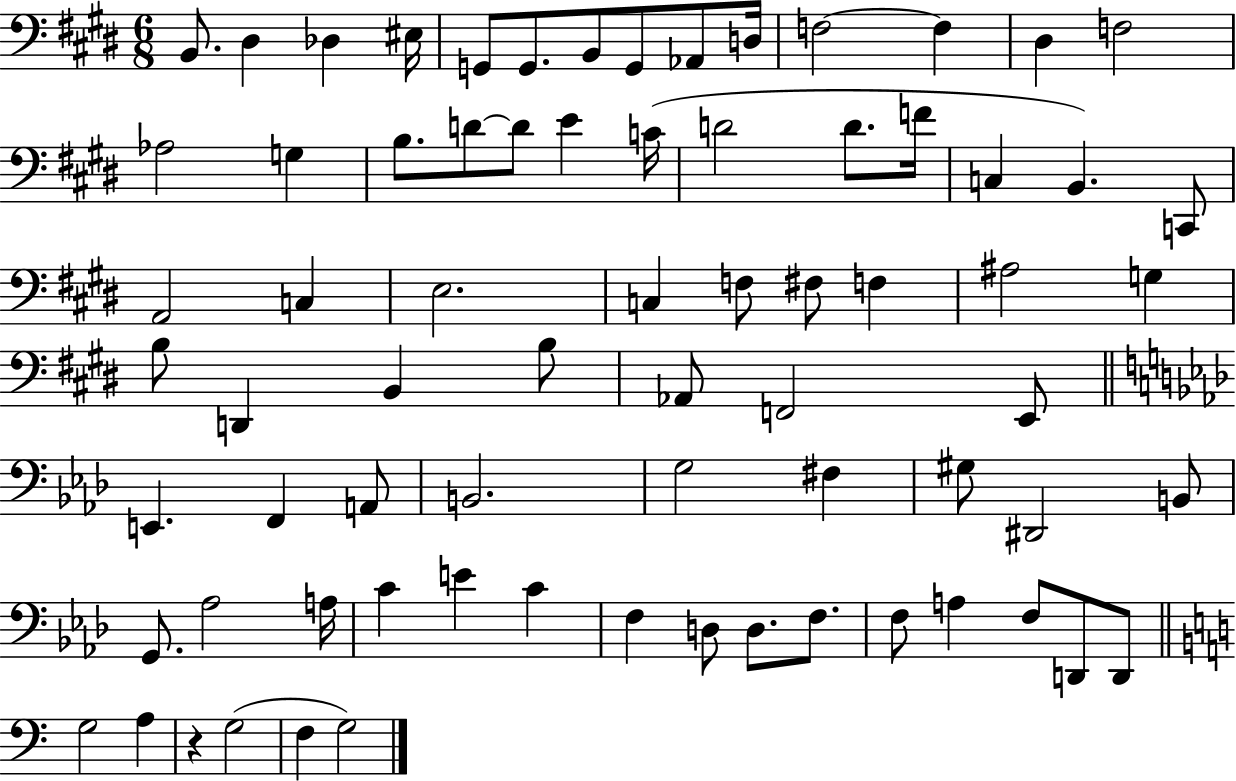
B2/e. D#3/q Db3/q E#3/s G2/e G2/e. B2/e G2/e Ab2/e D3/s F3/h F3/q D#3/q F3/h Ab3/h G3/q B3/e. D4/e D4/e E4/q C4/s D4/h D4/e. F4/s C3/q B2/q. C2/e A2/h C3/q E3/h. C3/q F3/e F#3/e F3/q A#3/h G3/q B3/e D2/q B2/q B3/e Ab2/e F2/h E2/e E2/q. F2/q A2/e B2/h. G3/h F#3/q G#3/e D#2/h B2/e G2/e. Ab3/h A3/s C4/q E4/q C4/q F3/q D3/e D3/e. F3/e. F3/e A3/q F3/e D2/e D2/e G3/h A3/q R/q G3/h F3/q G3/h